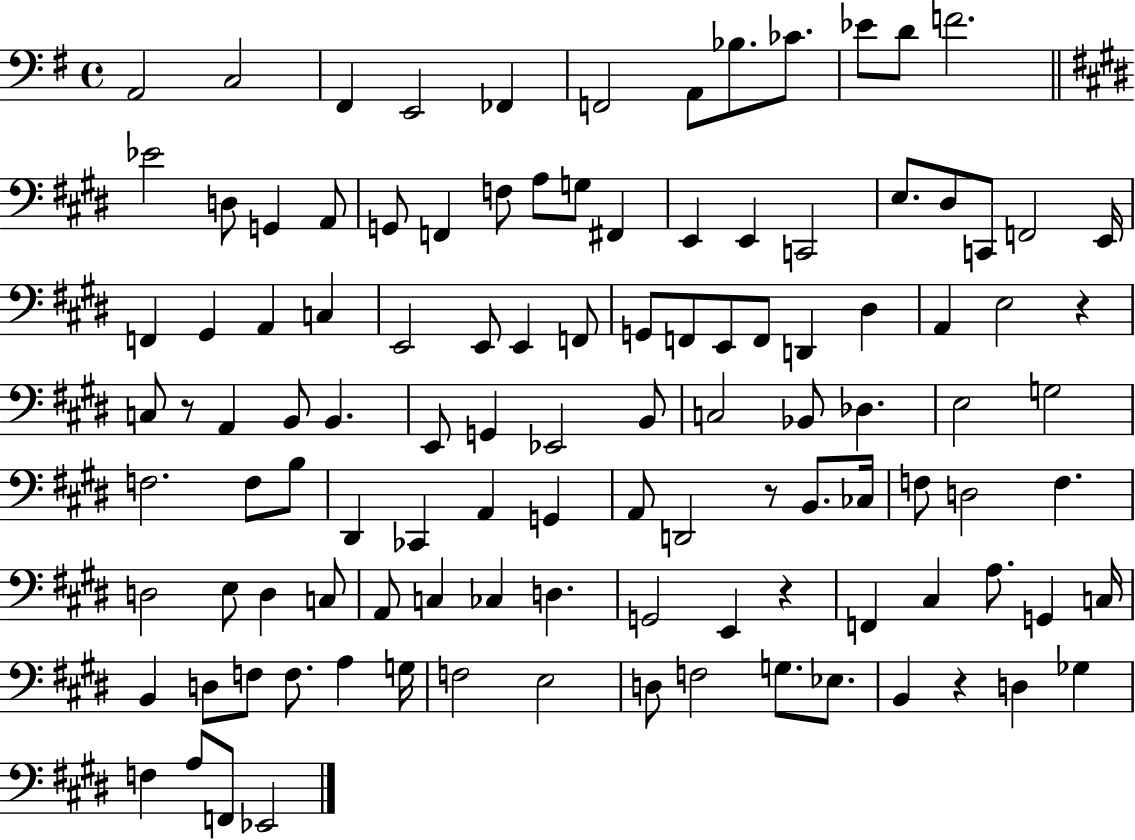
{
  \clef bass
  \time 4/4
  \defaultTimeSignature
  \key g \major
  a,2 c2 | fis,4 e,2 fes,4 | f,2 a,8 bes8. ces'8. | ees'8 d'8 f'2. | \break \bar "||" \break \key e \major ees'2 d8 g,4 a,8 | g,8 f,4 f8 a8 g8 fis,4 | e,4 e,4 c,2 | e8. dis8 c,8 f,2 e,16 | \break f,4 gis,4 a,4 c4 | e,2 e,8 e,4 f,8 | g,8 f,8 e,8 f,8 d,4 dis4 | a,4 e2 r4 | \break c8 r8 a,4 b,8 b,4. | e,8 g,4 ees,2 b,8 | c2 bes,8 des4. | e2 g2 | \break f2. f8 b8 | dis,4 ces,4 a,4 g,4 | a,8 d,2 r8 b,8. ces16 | f8 d2 f4. | \break d2 e8 d4 c8 | a,8 c4 ces4 d4. | g,2 e,4 r4 | f,4 cis4 a8. g,4 c16 | \break b,4 d8 f8 f8. a4 g16 | f2 e2 | d8 f2 g8. ees8. | b,4 r4 d4 ges4 | \break f4 a8 f,8 ees,2 | \bar "|."
}